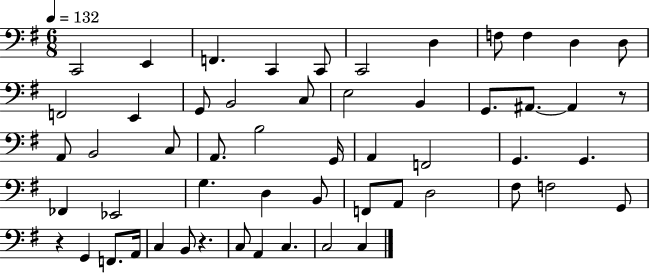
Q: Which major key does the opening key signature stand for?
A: G major